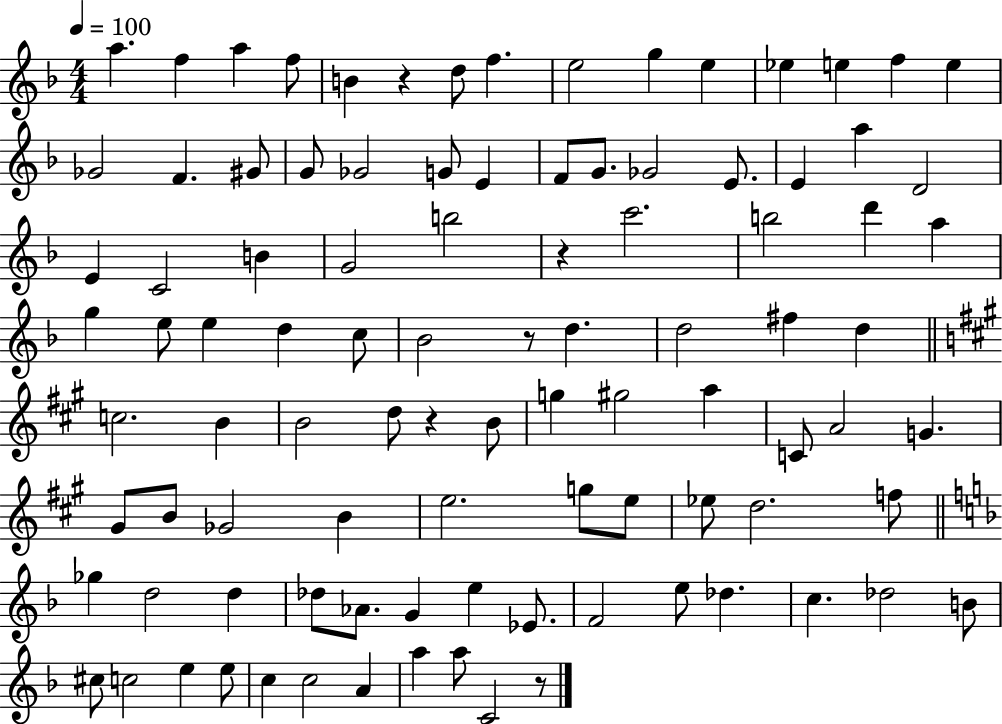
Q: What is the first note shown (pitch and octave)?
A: A5